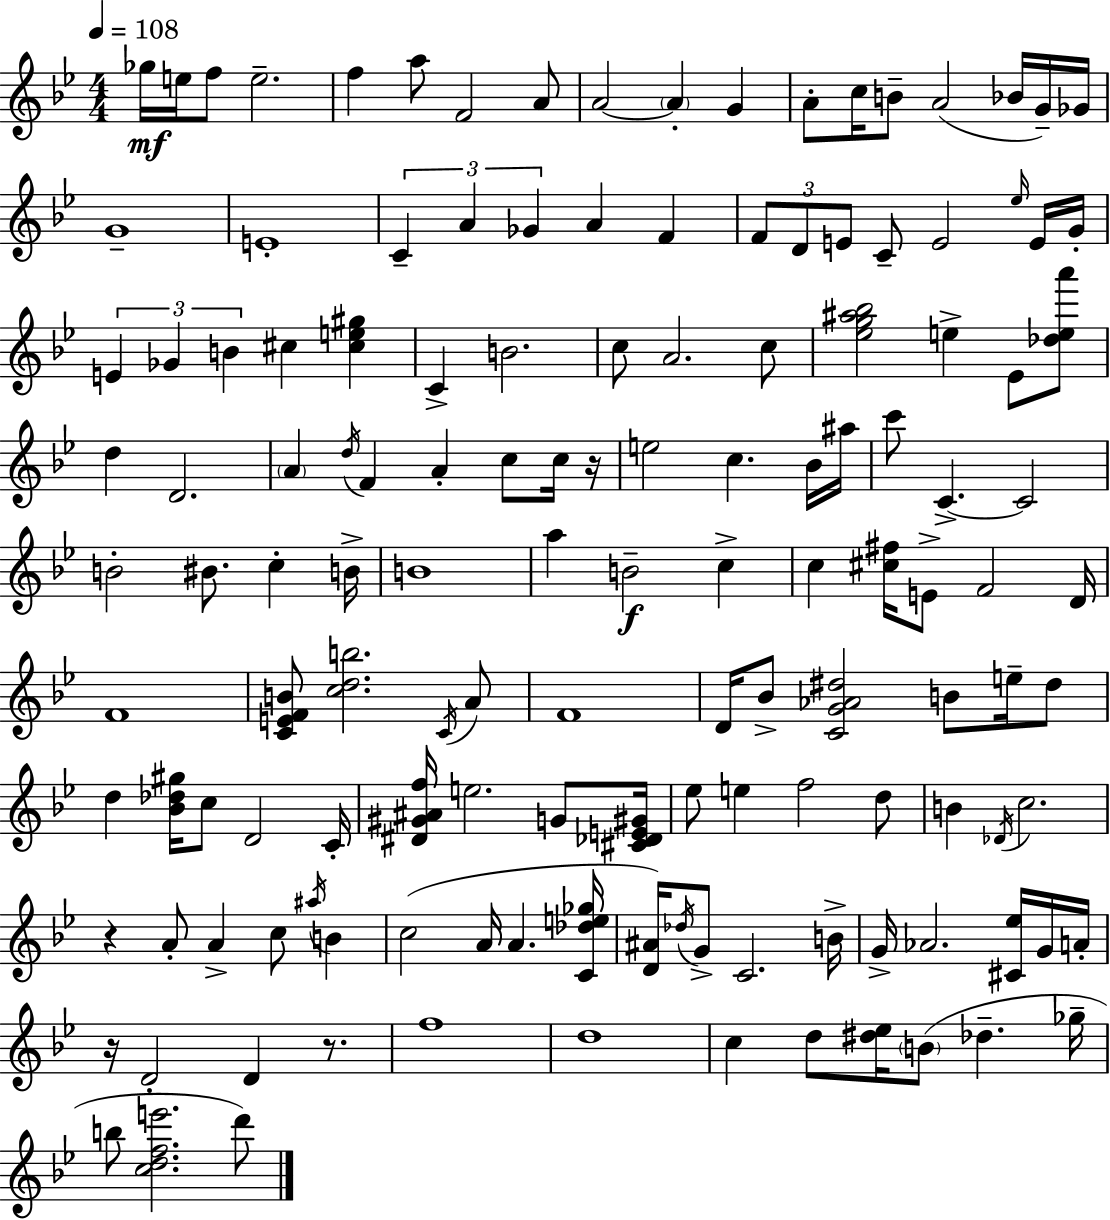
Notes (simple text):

Gb5/s E5/s F5/e E5/h. F5/q A5/e F4/h A4/e A4/h A4/q G4/q A4/e C5/s B4/e A4/h Bb4/s G4/s Gb4/s G4/w E4/w 3(C4/q A4/q Gb4/q) A4/q F4/q 3(F4/e D4/e E4/e) C4/e E4/h {Eb5/s} E4/s G4/s 3(E4/q Gb4/q B4/q) C#5/q [C#5,E5,G#5]/q C4/q B4/h. C5/e A4/h. C5/e [Eb5,G5,A#5,Bb5]/h E5/q Eb4/e [Db5,E5,A6]/e D5/q D4/h. A4/q {D5/s} F4/q A4/q C5/e C5/s R/s E5/h C5/q. Bb4/s A#5/s C6/e C4/q. C4/h B4/h B#4/e. C5/q B4/s B4/w A5/q B4/h C5/q C5/q [C#5,F#5]/s E4/e F4/h D4/s F4/w [C4,E4,F4,B4]/e [C5,D5,B5]/h. {C4/s} A4/e F4/w D4/s Bb4/e [C4,G4,Ab4,D#5]/h B4/e E5/s D#5/e D5/q [Bb4,Db5,G#5]/s C5/e D4/h C4/s [D#4,G#4,A#4,F5]/s E5/h. G4/e [C#4,Db4,E4,G#4]/s Eb5/e E5/q F5/h D5/e B4/q {Db4/s} C5/h. R/q A4/e A4/q C5/e {A#5/s} B4/q C5/h A4/s A4/q. [C4,Db5,E5,Gb5]/s [D4,A#4]/s {Db5/s} G4/e C4/h. B4/s G4/s Ab4/h. [C#4,Eb5]/s G4/s A4/s R/s D4/h D4/q R/e. F5/w D5/w C5/q D5/e [D#5,Eb5]/s B4/e Db5/q. Gb5/s B5/e [C5,D5,F5,E6]/h. D6/e